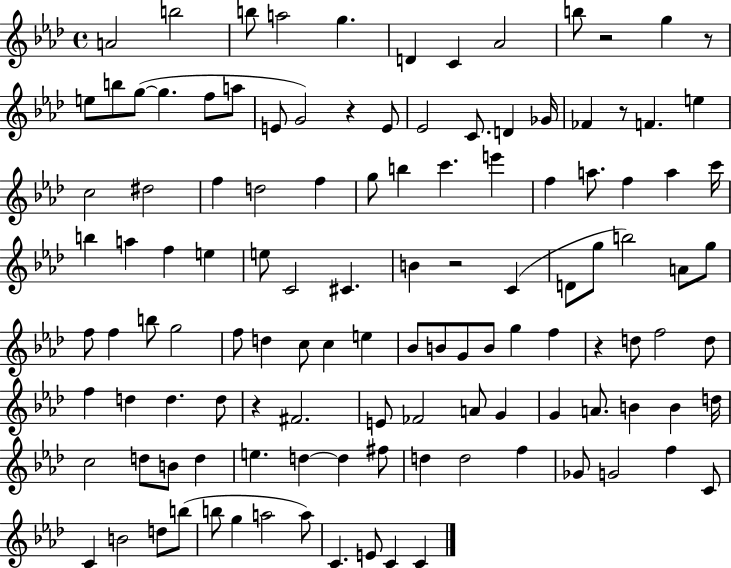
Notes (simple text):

A4/h B5/h B5/e A5/h G5/q. D4/q C4/q Ab4/h B5/e R/h G5/q R/e E5/e B5/e G5/e G5/q. F5/e A5/e E4/e G4/h R/q E4/e Eb4/h C4/e. D4/q Gb4/s Fb4/q R/e F4/q. E5/q C5/h D#5/h F5/q D5/h F5/q G5/e B5/q C6/q. E6/q F5/q A5/e. F5/q A5/q C6/s B5/q A5/q F5/q E5/q E5/e C4/h C#4/q. B4/q R/h C4/q D4/e G5/e B5/h A4/e G5/e F5/e F5/q B5/e G5/h F5/e D5/q C5/e C5/q E5/q Bb4/e B4/e G4/e B4/e G5/q F5/q R/q D5/e F5/h D5/e F5/q D5/q D5/q. D5/e R/q F#4/h. E4/e Fb4/h A4/e G4/q G4/q A4/e. B4/q B4/q D5/s C5/h D5/e B4/e D5/q E5/q. D5/q D5/q F#5/e D5/q D5/h F5/q Gb4/e G4/h F5/q C4/e C4/q B4/h D5/e B5/e B5/e G5/q A5/h A5/e C4/q. E4/e C4/q C4/q